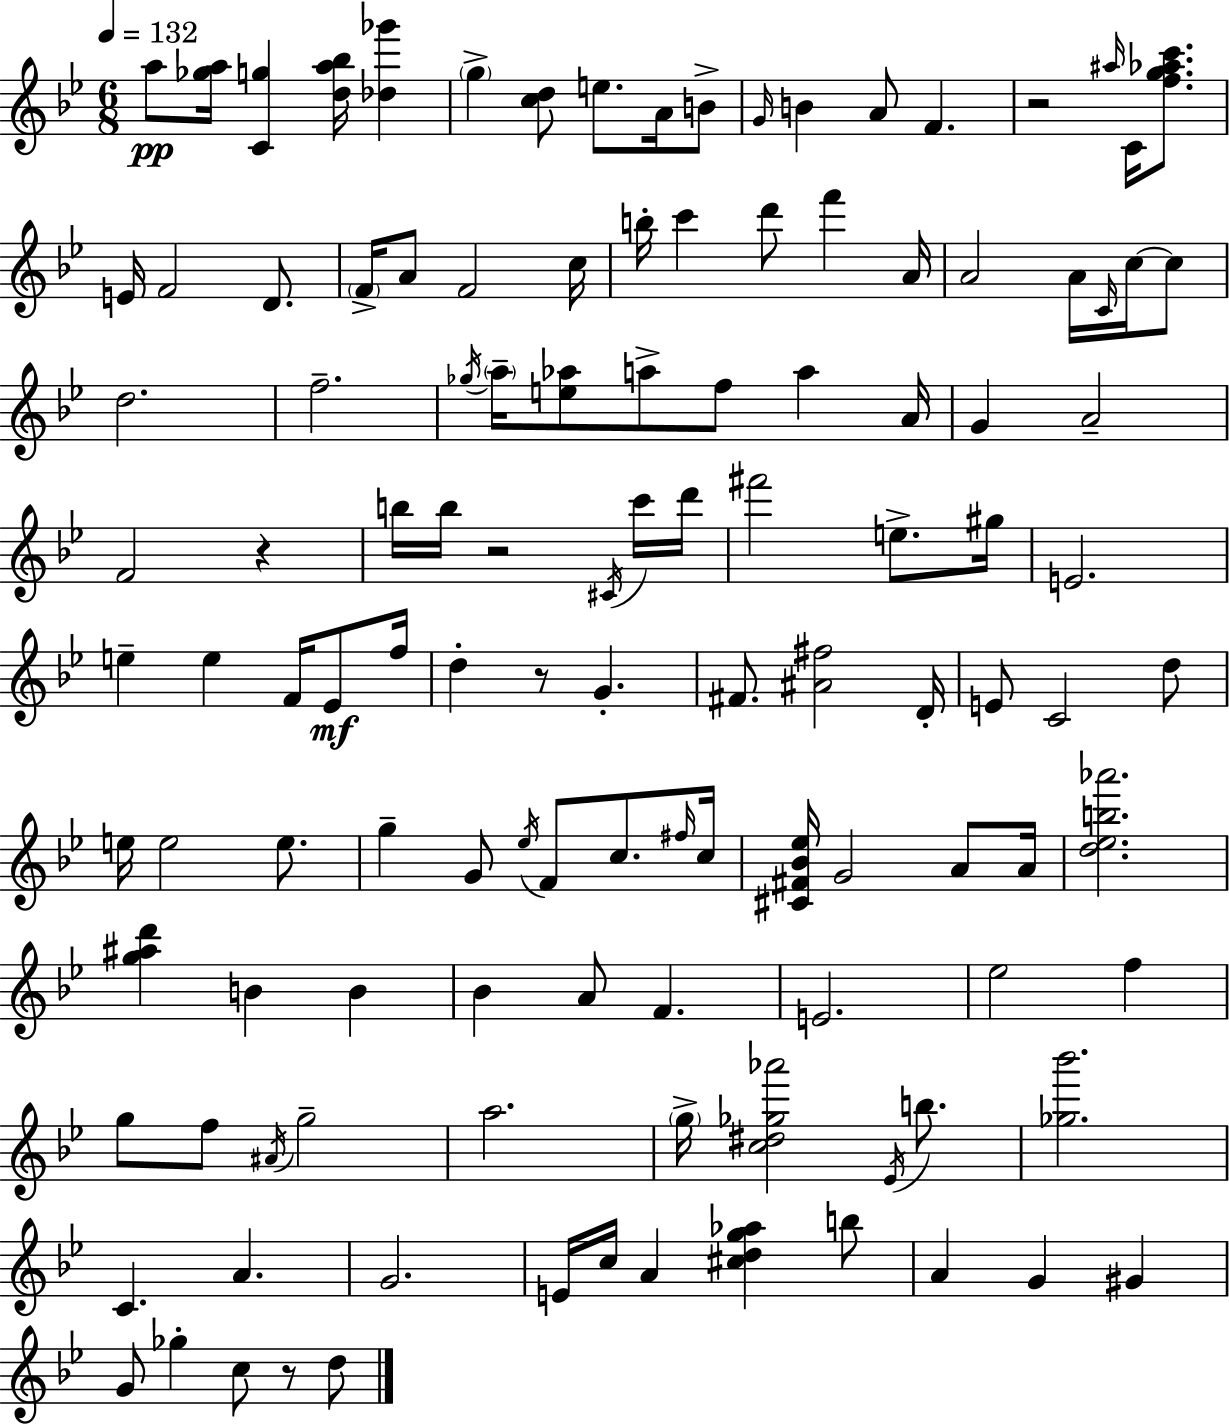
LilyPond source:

{
  \clef treble
  \numericTimeSignature
  \time 6/8
  \key g \minor
  \tempo 4 = 132
  a''8\pp <ges'' a''>16 <c' g''>4 <d'' a'' bes''>16 <des'' ges'''>4 | \parenthesize g''4-> <c'' d''>8 e''8. a'16 b'8-> | \grace { g'16 } b'4 a'8 f'4. | r2 \grace { ais''16 } c'16 <f'' g'' aes'' c'''>8. | \break e'16 f'2 d'8. | \parenthesize f'16-> a'8 f'2 c''16 | b''16-. c'''4 d'''8 f'''4 a'16 | a'2 a'16 \grace { c'16 } c''16~ c''8 | \break d''2. | f''2.-- | \acciaccatura { ges''16 } \parenthesize a''16-- <e'' aes''>8 a''8-> f''8 a''4 a'16 | g'4 a'2-- | \break f'2 r4 | b''16 b''16 r2 \acciaccatura { cis'16 } c'''16 d'''16 | fis'''2 e''8.-> gis''16 | e'2. | \break e''4-- e''4 f'16 ees'8\mf f''16 | d''4-. r8 g'4.-. | fis'8. <ais' fis''>2 d'16-. | e'8 c'2 d''8 | \break e''16 e''2 e''8. | g''4-- g'8 \acciaccatura { ees''16 } f'8 c''8. \grace { fis''16 } c''16 | <cis' fis' bes' ees''>16 g'2 a'8 a'16 | <d'' ees'' b'' aes'''>2. | \break <g'' ais'' d'''>4 b'4 b'4 | bes'4 a'8 f'4. | e'2. | ees''2 f''4 | \break g''8 f''8 \acciaccatura { ais'16 } g''2-- | a''2. | \parenthesize g''16-> <c'' dis'' ges'' aes'''>2 \acciaccatura { ees'16 } b''8. | <ges'' bes'''>2. | \break c'4. a'4. | g'2. | e'16 c''16 a'4 <cis'' d'' g'' aes''>4 b''8 | a'4 g'4 gis'4 | \break g'8 ges''4-. c''8 r8 d''8 | \bar "|."
}